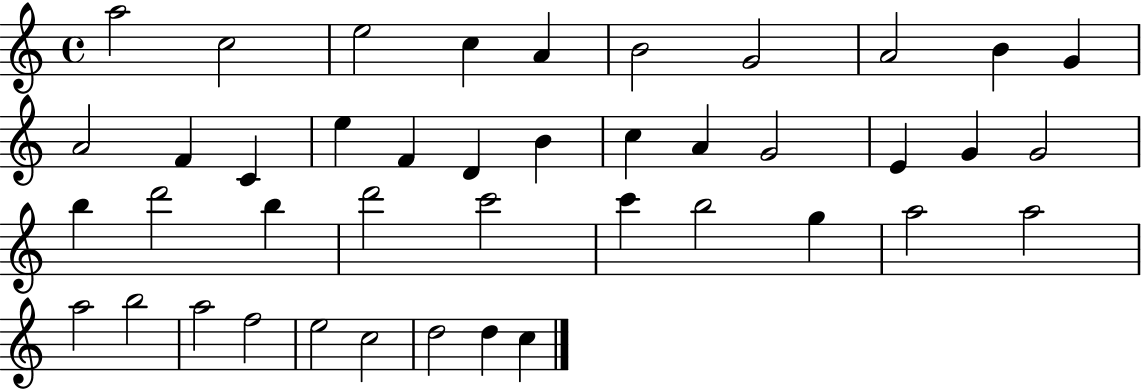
{
  \clef treble
  \time 4/4
  \defaultTimeSignature
  \key c \major
  a''2 c''2 | e''2 c''4 a'4 | b'2 g'2 | a'2 b'4 g'4 | \break a'2 f'4 c'4 | e''4 f'4 d'4 b'4 | c''4 a'4 g'2 | e'4 g'4 g'2 | \break b''4 d'''2 b''4 | d'''2 c'''2 | c'''4 b''2 g''4 | a''2 a''2 | \break a''2 b''2 | a''2 f''2 | e''2 c''2 | d''2 d''4 c''4 | \break \bar "|."
}